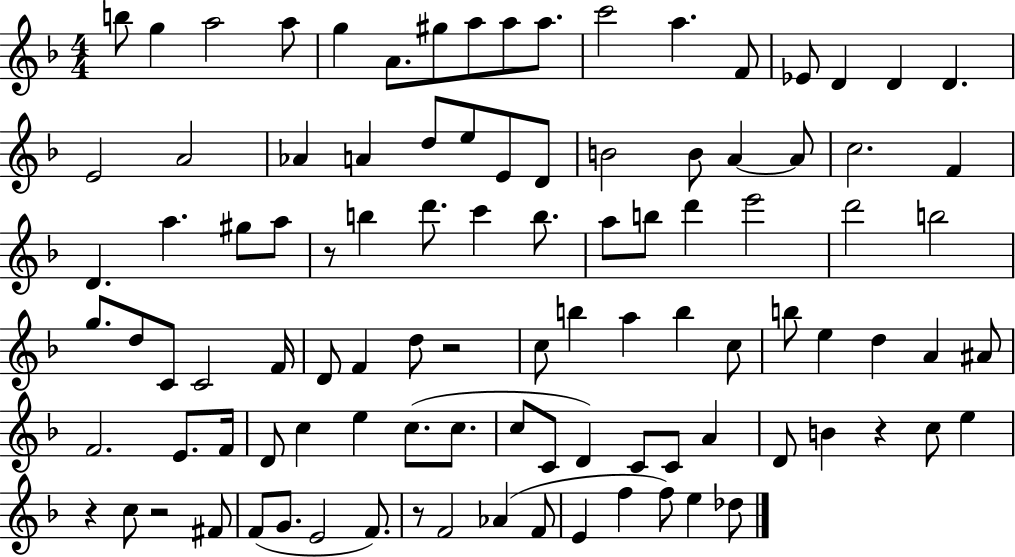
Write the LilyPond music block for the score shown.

{
  \clef treble
  \numericTimeSignature
  \time 4/4
  \key f \major
  b''8 g''4 a''2 a''8 | g''4 a'8. gis''8 a''8 a''8 a''8. | c'''2 a''4. f'8 | ees'8 d'4 d'4 d'4. | \break e'2 a'2 | aes'4 a'4 d''8 e''8 e'8 d'8 | b'2 b'8 a'4~ a'8 | c''2. f'4 | \break d'4. a''4. gis''8 a''8 | r8 b''4 d'''8. c'''4 b''8. | a''8 b''8 d'''4 e'''2 | d'''2 b''2 | \break g''8. d''8 c'8 c'2 f'16 | d'8 f'4 d''8 r2 | c''8 b''4 a''4 b''4 c''8 | b''8 e''4 d''4 a'4 ais'8 | \break f'2. e'8. f'16 | d'8 c''4 e''4 c''8.( c''8. | c''8 c'8 d'4) c'8 c'8 a'4 | d'8 b'4 r4 c''8 e''4 | \break r4 c''8 r2 fis'8 | f'8( g'8. e'2 f'8.) | r8 f'2 aes'4( f'8 | e'4 f''4 f''8) e''4 des''8 | \break \bar "|."
}